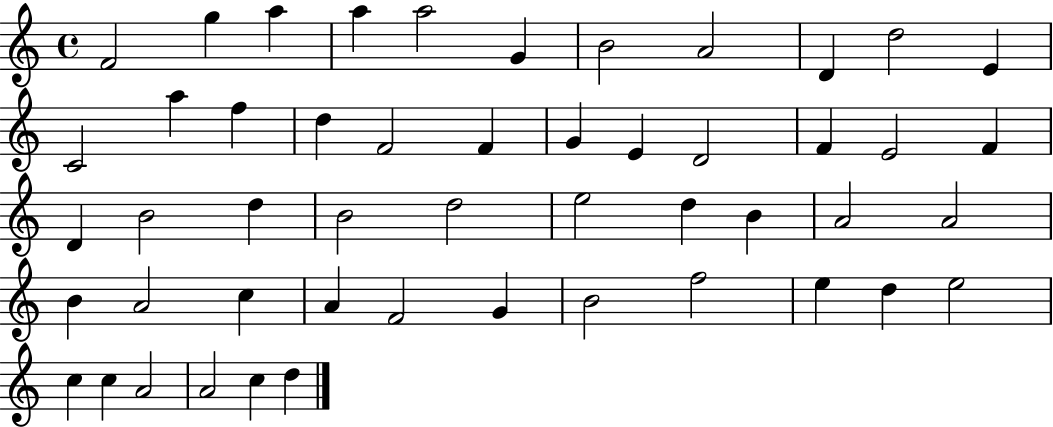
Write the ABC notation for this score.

X:1
T:
M:C
L:1/8
K:C
F4 g2 a2 | a2 a4 G2 | B4 A4 | D2 d4 E2 |
C4 a2 f2 | d2 F4 F2 | G2 E2 D4 | F2 E4 F2 |
D2 B4 d2 | B4 d4 | e4 d2 B2 | A4 A4 |
B2 A4 c2 | A2 F4 G2 | B4 f4 | e2 d2 e4 |
c2 c2 A4 | A4 c2 d2 |]